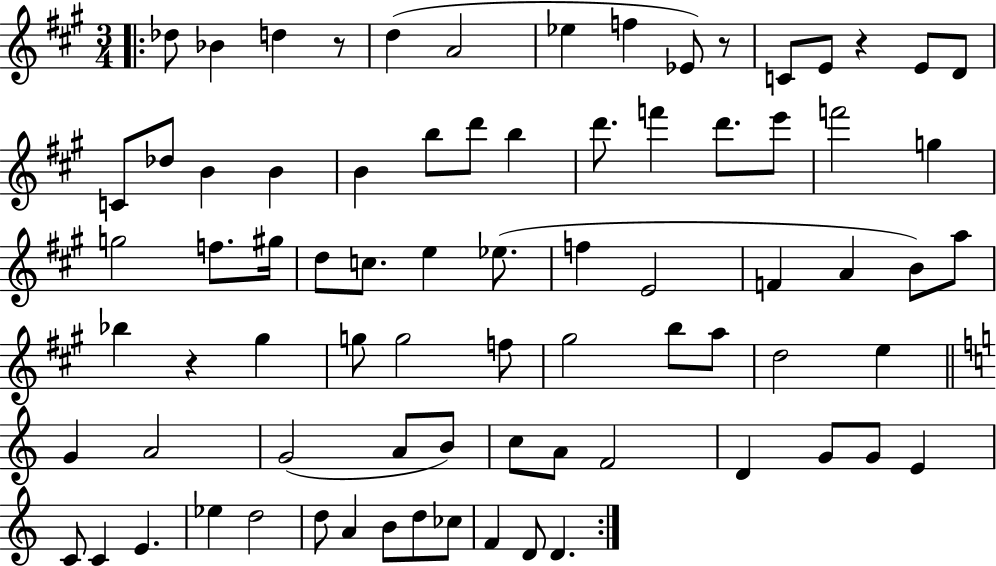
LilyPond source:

{
  \clef treble
  \numericTimeSignature
  \time 3/4
  \key a \major
  \repeat volta 2 { \bar ".|:" des''8 bes'4 d''4 r8 | d''4( a'2 | ees''4 f''4 ees'8) r8 | c'8 e'8 r4 e'8 d'8 | \break c'8 des''8 b'4 b'4 | b'4 b''8 d'''8 b''4 | d'''8. f'''4 d'''8. e'''8 | f'''2 g''4 | \break g''2 f''8. gis''16 | d''8 c''8. e''4 ees''8.( | f''4 e'2 | f'4 a'4 b'8) a''8 | \break bes''4 r4 gis''4 | g''8 g''2 f''8 | gis''2 b''8 a''8 | d''2 e''4 | \break \bar "||" \break \key c \major g'4 a'2 | g'2( a'8 b'8) | c''8 a'8 f'2 | d'4 g'8 g'8 e'4 | \break c'8 c'4 e'4. | ees''4 d''2 | d''8 a'4 b'8 d''8 ces''8 | f'4 d'8 d'4. | \break }
}